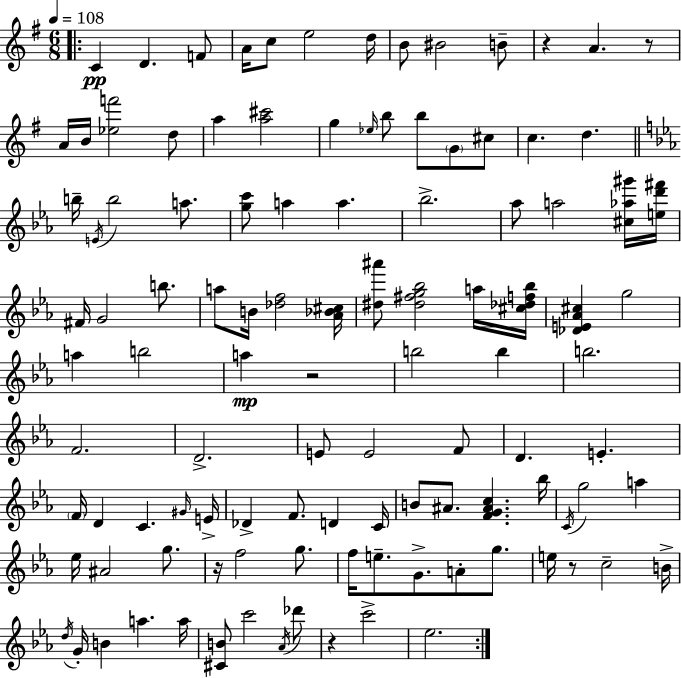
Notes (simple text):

C4/q D4/q. F4/e A4/s C5/e E5/h D5/s B4/e B#4/h B4/e R/q A4/q. R/e A4/s B4/s [Eb5,F6]/h D5/e A5/q [A5,C#6]/h G5/q {Eb5/s} B5/e B5/e G4/e C#5/e C5/q. D5/q. B5/s {E4/s} B5/h A5/e. [G5,C6]/e A5/q A5/q. Bb5/h. Ab5/e A5/h [C#5,Ab5,G#6]/s [E5,D6,F#6]/s F#4/s G4/h B5/e. A5/e B4/s [Db5,F5]/h [Ab4,Bb4,C#5]/s [D#5,A#6]/e [D#5,F#5,G5,Bb5]/h A5/s [C#5,Db5,F5,Bb5]/s [Db4,E4,Ab4,C#5]/q G5/h A5/q B5/h A5/q R/h B5/h B5/q B5/h. F4/h. D4/h. E4/e E4/h F4/e D4/q. E4/q. F4/s D4/q C4/q. {G#4/s} E4/s Db4/q F4/e. D4/q C4/s B4/e A#4/e. [F4,G4,A#4,C5]/q. Bb5/s {C4/s} G5/h A5/q Eb5/s A#4/h G5/e. R/s F5/h G5/e. F5/s E5/e. G4/e. A4/e G5/e. E5/s R/e C5/h B4/s {D5/s} G4/s B4/q A5/q. A5/s [C#4,B4]/e C6/h {Ab4/s} Db6/e R/q C6/h Eb5/h.